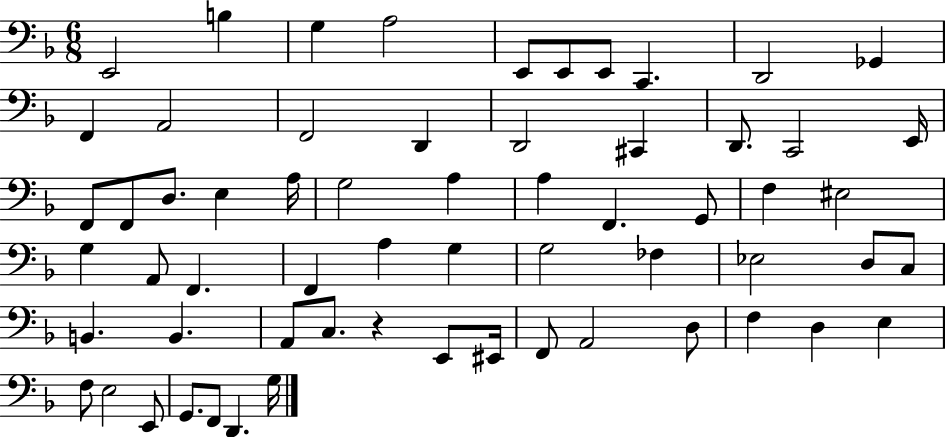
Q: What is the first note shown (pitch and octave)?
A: E2